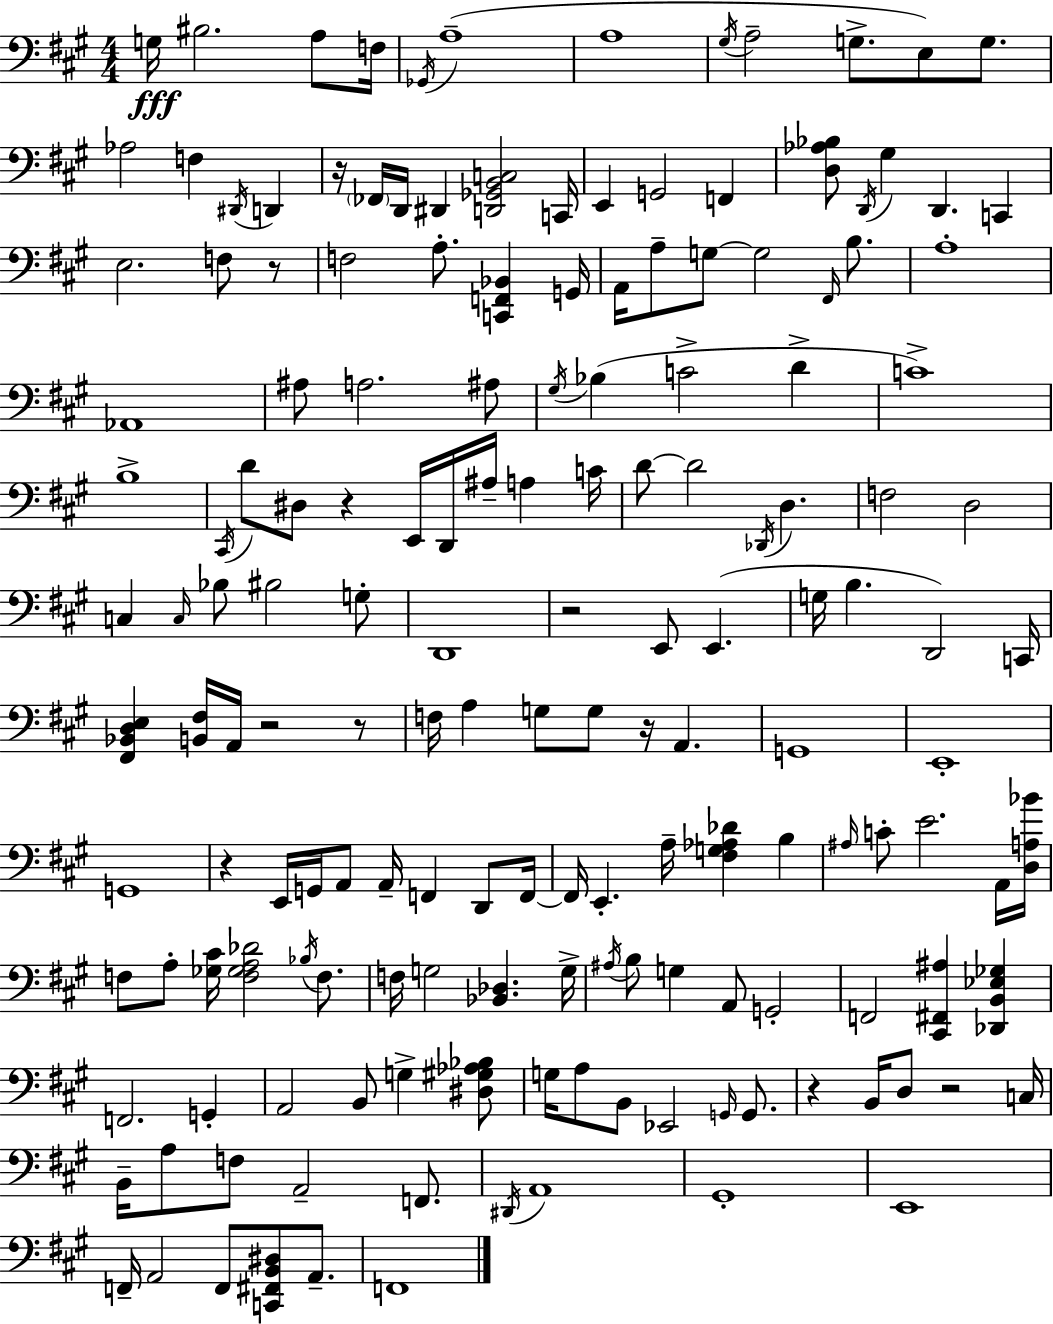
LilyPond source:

{
  \clef bass
  \numericTimeSignature
  \time 4/4
  \key a \major
  g16\fff bis2. a8 f16 | \acciaccatura { ges,16 } a1--( | a1 | \acciaccatura { gis16 } a2-- g8.-> e8) g8. | \break aes2 f4 \acciaccatura { dis,16 } d,4 | r16 \parenthesize fes,16 d,16 dis,4 <d, ges, b, c>2 c,16 | e,4 g,2 f,4 | <d aes bes>8 \acciaccatura { d,16 } gis4 d,4. c,4 | \break e2. f8 r8 | f2 a8.-. <c, f, bes,>4 g,16 | a,16 a8-- g8~ g2 \grace { fis,16 } b8. | a1-. | \break aes,1 | ais8 a2. ais8 | \acciaccatura { gis16 }( bes4 c'2-> d'4-> | c'1->) | \break b1-> | \acciaccatura { cis,16 } d'8 dis8 r4 e,16 d,16 ais16-- a4 c'16 | d'8~ d'2 \acciaccatura { des,16 } d4. | f2 d2 | \break c4 \grace { c16 } bes8 bis2 g8-. | d,1 | r2 e,8 e,4.( | g16 b4. d,2) c,16 | \break <fis, bes, d e>4 <b, fis>16 a,16 r2 r8 | f16 a4 g8 g8 r16 a,4. | g,1 | e,1-. | \break g,1 | r4 e,16 g,16 a,8 a,16-- f,4 d,8 f,16~ | f,16 e,4.-. a16-- <fis g aes des'>4 b4 | \grace { ais16 } c'8-. e'2. a,16 <d a bes'>16 | \break f8 a8-. <ges cis'>16 <f ges a des'>2 \acciaccatura { bes16 } f8. | f16 g2 <bes, des>4. g16-> | \acciaccatura { ais16 } b8 g4 a,8 g,2-. | f,2 <cis, fis, ais>4 <des, b, ees ges>4 | \break f,2. g,4-. | a,2 b,8 g4-> <dis gis aes bes>8 | g16 a8 b,8 ees,2 \grace { g,16 } g,8. | r4 b,16 d8 r2 c16 | \break b,16-- a8 f8 a,2-- f,8. | \acciaccatura { dis,16 } a,1 | gis,1-. | e,1 | \break f,16-- a,2 f,8 <c, fis, b, dis>8 a,8.-- | f,1 | \bar "|."
}